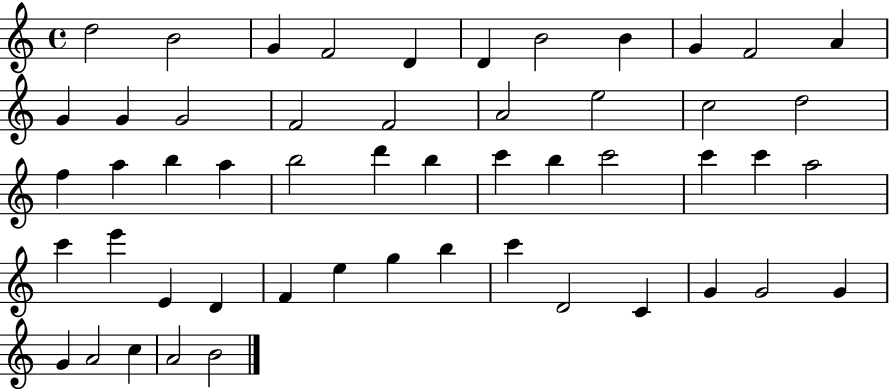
X:1
T:
M:C
L:1/8
K:C
d4 B4 | G2 F4 D2 | D2 B4 B2 | G2 F4 A2 |
G2 G2 G4 | F4 F4 | A4 e4 | c4 d4 |
f2 a2 b2 a2 | b4 d'2 b2 | c'2 b2 c'4 | c'2 c'2 a4 |
c'2 e'2 E2 D2 | F2 e2 g2 b2 | c'2 D4 C2 | G2 G4 G2 |
G2 A4 c2 | A4 B4 |]